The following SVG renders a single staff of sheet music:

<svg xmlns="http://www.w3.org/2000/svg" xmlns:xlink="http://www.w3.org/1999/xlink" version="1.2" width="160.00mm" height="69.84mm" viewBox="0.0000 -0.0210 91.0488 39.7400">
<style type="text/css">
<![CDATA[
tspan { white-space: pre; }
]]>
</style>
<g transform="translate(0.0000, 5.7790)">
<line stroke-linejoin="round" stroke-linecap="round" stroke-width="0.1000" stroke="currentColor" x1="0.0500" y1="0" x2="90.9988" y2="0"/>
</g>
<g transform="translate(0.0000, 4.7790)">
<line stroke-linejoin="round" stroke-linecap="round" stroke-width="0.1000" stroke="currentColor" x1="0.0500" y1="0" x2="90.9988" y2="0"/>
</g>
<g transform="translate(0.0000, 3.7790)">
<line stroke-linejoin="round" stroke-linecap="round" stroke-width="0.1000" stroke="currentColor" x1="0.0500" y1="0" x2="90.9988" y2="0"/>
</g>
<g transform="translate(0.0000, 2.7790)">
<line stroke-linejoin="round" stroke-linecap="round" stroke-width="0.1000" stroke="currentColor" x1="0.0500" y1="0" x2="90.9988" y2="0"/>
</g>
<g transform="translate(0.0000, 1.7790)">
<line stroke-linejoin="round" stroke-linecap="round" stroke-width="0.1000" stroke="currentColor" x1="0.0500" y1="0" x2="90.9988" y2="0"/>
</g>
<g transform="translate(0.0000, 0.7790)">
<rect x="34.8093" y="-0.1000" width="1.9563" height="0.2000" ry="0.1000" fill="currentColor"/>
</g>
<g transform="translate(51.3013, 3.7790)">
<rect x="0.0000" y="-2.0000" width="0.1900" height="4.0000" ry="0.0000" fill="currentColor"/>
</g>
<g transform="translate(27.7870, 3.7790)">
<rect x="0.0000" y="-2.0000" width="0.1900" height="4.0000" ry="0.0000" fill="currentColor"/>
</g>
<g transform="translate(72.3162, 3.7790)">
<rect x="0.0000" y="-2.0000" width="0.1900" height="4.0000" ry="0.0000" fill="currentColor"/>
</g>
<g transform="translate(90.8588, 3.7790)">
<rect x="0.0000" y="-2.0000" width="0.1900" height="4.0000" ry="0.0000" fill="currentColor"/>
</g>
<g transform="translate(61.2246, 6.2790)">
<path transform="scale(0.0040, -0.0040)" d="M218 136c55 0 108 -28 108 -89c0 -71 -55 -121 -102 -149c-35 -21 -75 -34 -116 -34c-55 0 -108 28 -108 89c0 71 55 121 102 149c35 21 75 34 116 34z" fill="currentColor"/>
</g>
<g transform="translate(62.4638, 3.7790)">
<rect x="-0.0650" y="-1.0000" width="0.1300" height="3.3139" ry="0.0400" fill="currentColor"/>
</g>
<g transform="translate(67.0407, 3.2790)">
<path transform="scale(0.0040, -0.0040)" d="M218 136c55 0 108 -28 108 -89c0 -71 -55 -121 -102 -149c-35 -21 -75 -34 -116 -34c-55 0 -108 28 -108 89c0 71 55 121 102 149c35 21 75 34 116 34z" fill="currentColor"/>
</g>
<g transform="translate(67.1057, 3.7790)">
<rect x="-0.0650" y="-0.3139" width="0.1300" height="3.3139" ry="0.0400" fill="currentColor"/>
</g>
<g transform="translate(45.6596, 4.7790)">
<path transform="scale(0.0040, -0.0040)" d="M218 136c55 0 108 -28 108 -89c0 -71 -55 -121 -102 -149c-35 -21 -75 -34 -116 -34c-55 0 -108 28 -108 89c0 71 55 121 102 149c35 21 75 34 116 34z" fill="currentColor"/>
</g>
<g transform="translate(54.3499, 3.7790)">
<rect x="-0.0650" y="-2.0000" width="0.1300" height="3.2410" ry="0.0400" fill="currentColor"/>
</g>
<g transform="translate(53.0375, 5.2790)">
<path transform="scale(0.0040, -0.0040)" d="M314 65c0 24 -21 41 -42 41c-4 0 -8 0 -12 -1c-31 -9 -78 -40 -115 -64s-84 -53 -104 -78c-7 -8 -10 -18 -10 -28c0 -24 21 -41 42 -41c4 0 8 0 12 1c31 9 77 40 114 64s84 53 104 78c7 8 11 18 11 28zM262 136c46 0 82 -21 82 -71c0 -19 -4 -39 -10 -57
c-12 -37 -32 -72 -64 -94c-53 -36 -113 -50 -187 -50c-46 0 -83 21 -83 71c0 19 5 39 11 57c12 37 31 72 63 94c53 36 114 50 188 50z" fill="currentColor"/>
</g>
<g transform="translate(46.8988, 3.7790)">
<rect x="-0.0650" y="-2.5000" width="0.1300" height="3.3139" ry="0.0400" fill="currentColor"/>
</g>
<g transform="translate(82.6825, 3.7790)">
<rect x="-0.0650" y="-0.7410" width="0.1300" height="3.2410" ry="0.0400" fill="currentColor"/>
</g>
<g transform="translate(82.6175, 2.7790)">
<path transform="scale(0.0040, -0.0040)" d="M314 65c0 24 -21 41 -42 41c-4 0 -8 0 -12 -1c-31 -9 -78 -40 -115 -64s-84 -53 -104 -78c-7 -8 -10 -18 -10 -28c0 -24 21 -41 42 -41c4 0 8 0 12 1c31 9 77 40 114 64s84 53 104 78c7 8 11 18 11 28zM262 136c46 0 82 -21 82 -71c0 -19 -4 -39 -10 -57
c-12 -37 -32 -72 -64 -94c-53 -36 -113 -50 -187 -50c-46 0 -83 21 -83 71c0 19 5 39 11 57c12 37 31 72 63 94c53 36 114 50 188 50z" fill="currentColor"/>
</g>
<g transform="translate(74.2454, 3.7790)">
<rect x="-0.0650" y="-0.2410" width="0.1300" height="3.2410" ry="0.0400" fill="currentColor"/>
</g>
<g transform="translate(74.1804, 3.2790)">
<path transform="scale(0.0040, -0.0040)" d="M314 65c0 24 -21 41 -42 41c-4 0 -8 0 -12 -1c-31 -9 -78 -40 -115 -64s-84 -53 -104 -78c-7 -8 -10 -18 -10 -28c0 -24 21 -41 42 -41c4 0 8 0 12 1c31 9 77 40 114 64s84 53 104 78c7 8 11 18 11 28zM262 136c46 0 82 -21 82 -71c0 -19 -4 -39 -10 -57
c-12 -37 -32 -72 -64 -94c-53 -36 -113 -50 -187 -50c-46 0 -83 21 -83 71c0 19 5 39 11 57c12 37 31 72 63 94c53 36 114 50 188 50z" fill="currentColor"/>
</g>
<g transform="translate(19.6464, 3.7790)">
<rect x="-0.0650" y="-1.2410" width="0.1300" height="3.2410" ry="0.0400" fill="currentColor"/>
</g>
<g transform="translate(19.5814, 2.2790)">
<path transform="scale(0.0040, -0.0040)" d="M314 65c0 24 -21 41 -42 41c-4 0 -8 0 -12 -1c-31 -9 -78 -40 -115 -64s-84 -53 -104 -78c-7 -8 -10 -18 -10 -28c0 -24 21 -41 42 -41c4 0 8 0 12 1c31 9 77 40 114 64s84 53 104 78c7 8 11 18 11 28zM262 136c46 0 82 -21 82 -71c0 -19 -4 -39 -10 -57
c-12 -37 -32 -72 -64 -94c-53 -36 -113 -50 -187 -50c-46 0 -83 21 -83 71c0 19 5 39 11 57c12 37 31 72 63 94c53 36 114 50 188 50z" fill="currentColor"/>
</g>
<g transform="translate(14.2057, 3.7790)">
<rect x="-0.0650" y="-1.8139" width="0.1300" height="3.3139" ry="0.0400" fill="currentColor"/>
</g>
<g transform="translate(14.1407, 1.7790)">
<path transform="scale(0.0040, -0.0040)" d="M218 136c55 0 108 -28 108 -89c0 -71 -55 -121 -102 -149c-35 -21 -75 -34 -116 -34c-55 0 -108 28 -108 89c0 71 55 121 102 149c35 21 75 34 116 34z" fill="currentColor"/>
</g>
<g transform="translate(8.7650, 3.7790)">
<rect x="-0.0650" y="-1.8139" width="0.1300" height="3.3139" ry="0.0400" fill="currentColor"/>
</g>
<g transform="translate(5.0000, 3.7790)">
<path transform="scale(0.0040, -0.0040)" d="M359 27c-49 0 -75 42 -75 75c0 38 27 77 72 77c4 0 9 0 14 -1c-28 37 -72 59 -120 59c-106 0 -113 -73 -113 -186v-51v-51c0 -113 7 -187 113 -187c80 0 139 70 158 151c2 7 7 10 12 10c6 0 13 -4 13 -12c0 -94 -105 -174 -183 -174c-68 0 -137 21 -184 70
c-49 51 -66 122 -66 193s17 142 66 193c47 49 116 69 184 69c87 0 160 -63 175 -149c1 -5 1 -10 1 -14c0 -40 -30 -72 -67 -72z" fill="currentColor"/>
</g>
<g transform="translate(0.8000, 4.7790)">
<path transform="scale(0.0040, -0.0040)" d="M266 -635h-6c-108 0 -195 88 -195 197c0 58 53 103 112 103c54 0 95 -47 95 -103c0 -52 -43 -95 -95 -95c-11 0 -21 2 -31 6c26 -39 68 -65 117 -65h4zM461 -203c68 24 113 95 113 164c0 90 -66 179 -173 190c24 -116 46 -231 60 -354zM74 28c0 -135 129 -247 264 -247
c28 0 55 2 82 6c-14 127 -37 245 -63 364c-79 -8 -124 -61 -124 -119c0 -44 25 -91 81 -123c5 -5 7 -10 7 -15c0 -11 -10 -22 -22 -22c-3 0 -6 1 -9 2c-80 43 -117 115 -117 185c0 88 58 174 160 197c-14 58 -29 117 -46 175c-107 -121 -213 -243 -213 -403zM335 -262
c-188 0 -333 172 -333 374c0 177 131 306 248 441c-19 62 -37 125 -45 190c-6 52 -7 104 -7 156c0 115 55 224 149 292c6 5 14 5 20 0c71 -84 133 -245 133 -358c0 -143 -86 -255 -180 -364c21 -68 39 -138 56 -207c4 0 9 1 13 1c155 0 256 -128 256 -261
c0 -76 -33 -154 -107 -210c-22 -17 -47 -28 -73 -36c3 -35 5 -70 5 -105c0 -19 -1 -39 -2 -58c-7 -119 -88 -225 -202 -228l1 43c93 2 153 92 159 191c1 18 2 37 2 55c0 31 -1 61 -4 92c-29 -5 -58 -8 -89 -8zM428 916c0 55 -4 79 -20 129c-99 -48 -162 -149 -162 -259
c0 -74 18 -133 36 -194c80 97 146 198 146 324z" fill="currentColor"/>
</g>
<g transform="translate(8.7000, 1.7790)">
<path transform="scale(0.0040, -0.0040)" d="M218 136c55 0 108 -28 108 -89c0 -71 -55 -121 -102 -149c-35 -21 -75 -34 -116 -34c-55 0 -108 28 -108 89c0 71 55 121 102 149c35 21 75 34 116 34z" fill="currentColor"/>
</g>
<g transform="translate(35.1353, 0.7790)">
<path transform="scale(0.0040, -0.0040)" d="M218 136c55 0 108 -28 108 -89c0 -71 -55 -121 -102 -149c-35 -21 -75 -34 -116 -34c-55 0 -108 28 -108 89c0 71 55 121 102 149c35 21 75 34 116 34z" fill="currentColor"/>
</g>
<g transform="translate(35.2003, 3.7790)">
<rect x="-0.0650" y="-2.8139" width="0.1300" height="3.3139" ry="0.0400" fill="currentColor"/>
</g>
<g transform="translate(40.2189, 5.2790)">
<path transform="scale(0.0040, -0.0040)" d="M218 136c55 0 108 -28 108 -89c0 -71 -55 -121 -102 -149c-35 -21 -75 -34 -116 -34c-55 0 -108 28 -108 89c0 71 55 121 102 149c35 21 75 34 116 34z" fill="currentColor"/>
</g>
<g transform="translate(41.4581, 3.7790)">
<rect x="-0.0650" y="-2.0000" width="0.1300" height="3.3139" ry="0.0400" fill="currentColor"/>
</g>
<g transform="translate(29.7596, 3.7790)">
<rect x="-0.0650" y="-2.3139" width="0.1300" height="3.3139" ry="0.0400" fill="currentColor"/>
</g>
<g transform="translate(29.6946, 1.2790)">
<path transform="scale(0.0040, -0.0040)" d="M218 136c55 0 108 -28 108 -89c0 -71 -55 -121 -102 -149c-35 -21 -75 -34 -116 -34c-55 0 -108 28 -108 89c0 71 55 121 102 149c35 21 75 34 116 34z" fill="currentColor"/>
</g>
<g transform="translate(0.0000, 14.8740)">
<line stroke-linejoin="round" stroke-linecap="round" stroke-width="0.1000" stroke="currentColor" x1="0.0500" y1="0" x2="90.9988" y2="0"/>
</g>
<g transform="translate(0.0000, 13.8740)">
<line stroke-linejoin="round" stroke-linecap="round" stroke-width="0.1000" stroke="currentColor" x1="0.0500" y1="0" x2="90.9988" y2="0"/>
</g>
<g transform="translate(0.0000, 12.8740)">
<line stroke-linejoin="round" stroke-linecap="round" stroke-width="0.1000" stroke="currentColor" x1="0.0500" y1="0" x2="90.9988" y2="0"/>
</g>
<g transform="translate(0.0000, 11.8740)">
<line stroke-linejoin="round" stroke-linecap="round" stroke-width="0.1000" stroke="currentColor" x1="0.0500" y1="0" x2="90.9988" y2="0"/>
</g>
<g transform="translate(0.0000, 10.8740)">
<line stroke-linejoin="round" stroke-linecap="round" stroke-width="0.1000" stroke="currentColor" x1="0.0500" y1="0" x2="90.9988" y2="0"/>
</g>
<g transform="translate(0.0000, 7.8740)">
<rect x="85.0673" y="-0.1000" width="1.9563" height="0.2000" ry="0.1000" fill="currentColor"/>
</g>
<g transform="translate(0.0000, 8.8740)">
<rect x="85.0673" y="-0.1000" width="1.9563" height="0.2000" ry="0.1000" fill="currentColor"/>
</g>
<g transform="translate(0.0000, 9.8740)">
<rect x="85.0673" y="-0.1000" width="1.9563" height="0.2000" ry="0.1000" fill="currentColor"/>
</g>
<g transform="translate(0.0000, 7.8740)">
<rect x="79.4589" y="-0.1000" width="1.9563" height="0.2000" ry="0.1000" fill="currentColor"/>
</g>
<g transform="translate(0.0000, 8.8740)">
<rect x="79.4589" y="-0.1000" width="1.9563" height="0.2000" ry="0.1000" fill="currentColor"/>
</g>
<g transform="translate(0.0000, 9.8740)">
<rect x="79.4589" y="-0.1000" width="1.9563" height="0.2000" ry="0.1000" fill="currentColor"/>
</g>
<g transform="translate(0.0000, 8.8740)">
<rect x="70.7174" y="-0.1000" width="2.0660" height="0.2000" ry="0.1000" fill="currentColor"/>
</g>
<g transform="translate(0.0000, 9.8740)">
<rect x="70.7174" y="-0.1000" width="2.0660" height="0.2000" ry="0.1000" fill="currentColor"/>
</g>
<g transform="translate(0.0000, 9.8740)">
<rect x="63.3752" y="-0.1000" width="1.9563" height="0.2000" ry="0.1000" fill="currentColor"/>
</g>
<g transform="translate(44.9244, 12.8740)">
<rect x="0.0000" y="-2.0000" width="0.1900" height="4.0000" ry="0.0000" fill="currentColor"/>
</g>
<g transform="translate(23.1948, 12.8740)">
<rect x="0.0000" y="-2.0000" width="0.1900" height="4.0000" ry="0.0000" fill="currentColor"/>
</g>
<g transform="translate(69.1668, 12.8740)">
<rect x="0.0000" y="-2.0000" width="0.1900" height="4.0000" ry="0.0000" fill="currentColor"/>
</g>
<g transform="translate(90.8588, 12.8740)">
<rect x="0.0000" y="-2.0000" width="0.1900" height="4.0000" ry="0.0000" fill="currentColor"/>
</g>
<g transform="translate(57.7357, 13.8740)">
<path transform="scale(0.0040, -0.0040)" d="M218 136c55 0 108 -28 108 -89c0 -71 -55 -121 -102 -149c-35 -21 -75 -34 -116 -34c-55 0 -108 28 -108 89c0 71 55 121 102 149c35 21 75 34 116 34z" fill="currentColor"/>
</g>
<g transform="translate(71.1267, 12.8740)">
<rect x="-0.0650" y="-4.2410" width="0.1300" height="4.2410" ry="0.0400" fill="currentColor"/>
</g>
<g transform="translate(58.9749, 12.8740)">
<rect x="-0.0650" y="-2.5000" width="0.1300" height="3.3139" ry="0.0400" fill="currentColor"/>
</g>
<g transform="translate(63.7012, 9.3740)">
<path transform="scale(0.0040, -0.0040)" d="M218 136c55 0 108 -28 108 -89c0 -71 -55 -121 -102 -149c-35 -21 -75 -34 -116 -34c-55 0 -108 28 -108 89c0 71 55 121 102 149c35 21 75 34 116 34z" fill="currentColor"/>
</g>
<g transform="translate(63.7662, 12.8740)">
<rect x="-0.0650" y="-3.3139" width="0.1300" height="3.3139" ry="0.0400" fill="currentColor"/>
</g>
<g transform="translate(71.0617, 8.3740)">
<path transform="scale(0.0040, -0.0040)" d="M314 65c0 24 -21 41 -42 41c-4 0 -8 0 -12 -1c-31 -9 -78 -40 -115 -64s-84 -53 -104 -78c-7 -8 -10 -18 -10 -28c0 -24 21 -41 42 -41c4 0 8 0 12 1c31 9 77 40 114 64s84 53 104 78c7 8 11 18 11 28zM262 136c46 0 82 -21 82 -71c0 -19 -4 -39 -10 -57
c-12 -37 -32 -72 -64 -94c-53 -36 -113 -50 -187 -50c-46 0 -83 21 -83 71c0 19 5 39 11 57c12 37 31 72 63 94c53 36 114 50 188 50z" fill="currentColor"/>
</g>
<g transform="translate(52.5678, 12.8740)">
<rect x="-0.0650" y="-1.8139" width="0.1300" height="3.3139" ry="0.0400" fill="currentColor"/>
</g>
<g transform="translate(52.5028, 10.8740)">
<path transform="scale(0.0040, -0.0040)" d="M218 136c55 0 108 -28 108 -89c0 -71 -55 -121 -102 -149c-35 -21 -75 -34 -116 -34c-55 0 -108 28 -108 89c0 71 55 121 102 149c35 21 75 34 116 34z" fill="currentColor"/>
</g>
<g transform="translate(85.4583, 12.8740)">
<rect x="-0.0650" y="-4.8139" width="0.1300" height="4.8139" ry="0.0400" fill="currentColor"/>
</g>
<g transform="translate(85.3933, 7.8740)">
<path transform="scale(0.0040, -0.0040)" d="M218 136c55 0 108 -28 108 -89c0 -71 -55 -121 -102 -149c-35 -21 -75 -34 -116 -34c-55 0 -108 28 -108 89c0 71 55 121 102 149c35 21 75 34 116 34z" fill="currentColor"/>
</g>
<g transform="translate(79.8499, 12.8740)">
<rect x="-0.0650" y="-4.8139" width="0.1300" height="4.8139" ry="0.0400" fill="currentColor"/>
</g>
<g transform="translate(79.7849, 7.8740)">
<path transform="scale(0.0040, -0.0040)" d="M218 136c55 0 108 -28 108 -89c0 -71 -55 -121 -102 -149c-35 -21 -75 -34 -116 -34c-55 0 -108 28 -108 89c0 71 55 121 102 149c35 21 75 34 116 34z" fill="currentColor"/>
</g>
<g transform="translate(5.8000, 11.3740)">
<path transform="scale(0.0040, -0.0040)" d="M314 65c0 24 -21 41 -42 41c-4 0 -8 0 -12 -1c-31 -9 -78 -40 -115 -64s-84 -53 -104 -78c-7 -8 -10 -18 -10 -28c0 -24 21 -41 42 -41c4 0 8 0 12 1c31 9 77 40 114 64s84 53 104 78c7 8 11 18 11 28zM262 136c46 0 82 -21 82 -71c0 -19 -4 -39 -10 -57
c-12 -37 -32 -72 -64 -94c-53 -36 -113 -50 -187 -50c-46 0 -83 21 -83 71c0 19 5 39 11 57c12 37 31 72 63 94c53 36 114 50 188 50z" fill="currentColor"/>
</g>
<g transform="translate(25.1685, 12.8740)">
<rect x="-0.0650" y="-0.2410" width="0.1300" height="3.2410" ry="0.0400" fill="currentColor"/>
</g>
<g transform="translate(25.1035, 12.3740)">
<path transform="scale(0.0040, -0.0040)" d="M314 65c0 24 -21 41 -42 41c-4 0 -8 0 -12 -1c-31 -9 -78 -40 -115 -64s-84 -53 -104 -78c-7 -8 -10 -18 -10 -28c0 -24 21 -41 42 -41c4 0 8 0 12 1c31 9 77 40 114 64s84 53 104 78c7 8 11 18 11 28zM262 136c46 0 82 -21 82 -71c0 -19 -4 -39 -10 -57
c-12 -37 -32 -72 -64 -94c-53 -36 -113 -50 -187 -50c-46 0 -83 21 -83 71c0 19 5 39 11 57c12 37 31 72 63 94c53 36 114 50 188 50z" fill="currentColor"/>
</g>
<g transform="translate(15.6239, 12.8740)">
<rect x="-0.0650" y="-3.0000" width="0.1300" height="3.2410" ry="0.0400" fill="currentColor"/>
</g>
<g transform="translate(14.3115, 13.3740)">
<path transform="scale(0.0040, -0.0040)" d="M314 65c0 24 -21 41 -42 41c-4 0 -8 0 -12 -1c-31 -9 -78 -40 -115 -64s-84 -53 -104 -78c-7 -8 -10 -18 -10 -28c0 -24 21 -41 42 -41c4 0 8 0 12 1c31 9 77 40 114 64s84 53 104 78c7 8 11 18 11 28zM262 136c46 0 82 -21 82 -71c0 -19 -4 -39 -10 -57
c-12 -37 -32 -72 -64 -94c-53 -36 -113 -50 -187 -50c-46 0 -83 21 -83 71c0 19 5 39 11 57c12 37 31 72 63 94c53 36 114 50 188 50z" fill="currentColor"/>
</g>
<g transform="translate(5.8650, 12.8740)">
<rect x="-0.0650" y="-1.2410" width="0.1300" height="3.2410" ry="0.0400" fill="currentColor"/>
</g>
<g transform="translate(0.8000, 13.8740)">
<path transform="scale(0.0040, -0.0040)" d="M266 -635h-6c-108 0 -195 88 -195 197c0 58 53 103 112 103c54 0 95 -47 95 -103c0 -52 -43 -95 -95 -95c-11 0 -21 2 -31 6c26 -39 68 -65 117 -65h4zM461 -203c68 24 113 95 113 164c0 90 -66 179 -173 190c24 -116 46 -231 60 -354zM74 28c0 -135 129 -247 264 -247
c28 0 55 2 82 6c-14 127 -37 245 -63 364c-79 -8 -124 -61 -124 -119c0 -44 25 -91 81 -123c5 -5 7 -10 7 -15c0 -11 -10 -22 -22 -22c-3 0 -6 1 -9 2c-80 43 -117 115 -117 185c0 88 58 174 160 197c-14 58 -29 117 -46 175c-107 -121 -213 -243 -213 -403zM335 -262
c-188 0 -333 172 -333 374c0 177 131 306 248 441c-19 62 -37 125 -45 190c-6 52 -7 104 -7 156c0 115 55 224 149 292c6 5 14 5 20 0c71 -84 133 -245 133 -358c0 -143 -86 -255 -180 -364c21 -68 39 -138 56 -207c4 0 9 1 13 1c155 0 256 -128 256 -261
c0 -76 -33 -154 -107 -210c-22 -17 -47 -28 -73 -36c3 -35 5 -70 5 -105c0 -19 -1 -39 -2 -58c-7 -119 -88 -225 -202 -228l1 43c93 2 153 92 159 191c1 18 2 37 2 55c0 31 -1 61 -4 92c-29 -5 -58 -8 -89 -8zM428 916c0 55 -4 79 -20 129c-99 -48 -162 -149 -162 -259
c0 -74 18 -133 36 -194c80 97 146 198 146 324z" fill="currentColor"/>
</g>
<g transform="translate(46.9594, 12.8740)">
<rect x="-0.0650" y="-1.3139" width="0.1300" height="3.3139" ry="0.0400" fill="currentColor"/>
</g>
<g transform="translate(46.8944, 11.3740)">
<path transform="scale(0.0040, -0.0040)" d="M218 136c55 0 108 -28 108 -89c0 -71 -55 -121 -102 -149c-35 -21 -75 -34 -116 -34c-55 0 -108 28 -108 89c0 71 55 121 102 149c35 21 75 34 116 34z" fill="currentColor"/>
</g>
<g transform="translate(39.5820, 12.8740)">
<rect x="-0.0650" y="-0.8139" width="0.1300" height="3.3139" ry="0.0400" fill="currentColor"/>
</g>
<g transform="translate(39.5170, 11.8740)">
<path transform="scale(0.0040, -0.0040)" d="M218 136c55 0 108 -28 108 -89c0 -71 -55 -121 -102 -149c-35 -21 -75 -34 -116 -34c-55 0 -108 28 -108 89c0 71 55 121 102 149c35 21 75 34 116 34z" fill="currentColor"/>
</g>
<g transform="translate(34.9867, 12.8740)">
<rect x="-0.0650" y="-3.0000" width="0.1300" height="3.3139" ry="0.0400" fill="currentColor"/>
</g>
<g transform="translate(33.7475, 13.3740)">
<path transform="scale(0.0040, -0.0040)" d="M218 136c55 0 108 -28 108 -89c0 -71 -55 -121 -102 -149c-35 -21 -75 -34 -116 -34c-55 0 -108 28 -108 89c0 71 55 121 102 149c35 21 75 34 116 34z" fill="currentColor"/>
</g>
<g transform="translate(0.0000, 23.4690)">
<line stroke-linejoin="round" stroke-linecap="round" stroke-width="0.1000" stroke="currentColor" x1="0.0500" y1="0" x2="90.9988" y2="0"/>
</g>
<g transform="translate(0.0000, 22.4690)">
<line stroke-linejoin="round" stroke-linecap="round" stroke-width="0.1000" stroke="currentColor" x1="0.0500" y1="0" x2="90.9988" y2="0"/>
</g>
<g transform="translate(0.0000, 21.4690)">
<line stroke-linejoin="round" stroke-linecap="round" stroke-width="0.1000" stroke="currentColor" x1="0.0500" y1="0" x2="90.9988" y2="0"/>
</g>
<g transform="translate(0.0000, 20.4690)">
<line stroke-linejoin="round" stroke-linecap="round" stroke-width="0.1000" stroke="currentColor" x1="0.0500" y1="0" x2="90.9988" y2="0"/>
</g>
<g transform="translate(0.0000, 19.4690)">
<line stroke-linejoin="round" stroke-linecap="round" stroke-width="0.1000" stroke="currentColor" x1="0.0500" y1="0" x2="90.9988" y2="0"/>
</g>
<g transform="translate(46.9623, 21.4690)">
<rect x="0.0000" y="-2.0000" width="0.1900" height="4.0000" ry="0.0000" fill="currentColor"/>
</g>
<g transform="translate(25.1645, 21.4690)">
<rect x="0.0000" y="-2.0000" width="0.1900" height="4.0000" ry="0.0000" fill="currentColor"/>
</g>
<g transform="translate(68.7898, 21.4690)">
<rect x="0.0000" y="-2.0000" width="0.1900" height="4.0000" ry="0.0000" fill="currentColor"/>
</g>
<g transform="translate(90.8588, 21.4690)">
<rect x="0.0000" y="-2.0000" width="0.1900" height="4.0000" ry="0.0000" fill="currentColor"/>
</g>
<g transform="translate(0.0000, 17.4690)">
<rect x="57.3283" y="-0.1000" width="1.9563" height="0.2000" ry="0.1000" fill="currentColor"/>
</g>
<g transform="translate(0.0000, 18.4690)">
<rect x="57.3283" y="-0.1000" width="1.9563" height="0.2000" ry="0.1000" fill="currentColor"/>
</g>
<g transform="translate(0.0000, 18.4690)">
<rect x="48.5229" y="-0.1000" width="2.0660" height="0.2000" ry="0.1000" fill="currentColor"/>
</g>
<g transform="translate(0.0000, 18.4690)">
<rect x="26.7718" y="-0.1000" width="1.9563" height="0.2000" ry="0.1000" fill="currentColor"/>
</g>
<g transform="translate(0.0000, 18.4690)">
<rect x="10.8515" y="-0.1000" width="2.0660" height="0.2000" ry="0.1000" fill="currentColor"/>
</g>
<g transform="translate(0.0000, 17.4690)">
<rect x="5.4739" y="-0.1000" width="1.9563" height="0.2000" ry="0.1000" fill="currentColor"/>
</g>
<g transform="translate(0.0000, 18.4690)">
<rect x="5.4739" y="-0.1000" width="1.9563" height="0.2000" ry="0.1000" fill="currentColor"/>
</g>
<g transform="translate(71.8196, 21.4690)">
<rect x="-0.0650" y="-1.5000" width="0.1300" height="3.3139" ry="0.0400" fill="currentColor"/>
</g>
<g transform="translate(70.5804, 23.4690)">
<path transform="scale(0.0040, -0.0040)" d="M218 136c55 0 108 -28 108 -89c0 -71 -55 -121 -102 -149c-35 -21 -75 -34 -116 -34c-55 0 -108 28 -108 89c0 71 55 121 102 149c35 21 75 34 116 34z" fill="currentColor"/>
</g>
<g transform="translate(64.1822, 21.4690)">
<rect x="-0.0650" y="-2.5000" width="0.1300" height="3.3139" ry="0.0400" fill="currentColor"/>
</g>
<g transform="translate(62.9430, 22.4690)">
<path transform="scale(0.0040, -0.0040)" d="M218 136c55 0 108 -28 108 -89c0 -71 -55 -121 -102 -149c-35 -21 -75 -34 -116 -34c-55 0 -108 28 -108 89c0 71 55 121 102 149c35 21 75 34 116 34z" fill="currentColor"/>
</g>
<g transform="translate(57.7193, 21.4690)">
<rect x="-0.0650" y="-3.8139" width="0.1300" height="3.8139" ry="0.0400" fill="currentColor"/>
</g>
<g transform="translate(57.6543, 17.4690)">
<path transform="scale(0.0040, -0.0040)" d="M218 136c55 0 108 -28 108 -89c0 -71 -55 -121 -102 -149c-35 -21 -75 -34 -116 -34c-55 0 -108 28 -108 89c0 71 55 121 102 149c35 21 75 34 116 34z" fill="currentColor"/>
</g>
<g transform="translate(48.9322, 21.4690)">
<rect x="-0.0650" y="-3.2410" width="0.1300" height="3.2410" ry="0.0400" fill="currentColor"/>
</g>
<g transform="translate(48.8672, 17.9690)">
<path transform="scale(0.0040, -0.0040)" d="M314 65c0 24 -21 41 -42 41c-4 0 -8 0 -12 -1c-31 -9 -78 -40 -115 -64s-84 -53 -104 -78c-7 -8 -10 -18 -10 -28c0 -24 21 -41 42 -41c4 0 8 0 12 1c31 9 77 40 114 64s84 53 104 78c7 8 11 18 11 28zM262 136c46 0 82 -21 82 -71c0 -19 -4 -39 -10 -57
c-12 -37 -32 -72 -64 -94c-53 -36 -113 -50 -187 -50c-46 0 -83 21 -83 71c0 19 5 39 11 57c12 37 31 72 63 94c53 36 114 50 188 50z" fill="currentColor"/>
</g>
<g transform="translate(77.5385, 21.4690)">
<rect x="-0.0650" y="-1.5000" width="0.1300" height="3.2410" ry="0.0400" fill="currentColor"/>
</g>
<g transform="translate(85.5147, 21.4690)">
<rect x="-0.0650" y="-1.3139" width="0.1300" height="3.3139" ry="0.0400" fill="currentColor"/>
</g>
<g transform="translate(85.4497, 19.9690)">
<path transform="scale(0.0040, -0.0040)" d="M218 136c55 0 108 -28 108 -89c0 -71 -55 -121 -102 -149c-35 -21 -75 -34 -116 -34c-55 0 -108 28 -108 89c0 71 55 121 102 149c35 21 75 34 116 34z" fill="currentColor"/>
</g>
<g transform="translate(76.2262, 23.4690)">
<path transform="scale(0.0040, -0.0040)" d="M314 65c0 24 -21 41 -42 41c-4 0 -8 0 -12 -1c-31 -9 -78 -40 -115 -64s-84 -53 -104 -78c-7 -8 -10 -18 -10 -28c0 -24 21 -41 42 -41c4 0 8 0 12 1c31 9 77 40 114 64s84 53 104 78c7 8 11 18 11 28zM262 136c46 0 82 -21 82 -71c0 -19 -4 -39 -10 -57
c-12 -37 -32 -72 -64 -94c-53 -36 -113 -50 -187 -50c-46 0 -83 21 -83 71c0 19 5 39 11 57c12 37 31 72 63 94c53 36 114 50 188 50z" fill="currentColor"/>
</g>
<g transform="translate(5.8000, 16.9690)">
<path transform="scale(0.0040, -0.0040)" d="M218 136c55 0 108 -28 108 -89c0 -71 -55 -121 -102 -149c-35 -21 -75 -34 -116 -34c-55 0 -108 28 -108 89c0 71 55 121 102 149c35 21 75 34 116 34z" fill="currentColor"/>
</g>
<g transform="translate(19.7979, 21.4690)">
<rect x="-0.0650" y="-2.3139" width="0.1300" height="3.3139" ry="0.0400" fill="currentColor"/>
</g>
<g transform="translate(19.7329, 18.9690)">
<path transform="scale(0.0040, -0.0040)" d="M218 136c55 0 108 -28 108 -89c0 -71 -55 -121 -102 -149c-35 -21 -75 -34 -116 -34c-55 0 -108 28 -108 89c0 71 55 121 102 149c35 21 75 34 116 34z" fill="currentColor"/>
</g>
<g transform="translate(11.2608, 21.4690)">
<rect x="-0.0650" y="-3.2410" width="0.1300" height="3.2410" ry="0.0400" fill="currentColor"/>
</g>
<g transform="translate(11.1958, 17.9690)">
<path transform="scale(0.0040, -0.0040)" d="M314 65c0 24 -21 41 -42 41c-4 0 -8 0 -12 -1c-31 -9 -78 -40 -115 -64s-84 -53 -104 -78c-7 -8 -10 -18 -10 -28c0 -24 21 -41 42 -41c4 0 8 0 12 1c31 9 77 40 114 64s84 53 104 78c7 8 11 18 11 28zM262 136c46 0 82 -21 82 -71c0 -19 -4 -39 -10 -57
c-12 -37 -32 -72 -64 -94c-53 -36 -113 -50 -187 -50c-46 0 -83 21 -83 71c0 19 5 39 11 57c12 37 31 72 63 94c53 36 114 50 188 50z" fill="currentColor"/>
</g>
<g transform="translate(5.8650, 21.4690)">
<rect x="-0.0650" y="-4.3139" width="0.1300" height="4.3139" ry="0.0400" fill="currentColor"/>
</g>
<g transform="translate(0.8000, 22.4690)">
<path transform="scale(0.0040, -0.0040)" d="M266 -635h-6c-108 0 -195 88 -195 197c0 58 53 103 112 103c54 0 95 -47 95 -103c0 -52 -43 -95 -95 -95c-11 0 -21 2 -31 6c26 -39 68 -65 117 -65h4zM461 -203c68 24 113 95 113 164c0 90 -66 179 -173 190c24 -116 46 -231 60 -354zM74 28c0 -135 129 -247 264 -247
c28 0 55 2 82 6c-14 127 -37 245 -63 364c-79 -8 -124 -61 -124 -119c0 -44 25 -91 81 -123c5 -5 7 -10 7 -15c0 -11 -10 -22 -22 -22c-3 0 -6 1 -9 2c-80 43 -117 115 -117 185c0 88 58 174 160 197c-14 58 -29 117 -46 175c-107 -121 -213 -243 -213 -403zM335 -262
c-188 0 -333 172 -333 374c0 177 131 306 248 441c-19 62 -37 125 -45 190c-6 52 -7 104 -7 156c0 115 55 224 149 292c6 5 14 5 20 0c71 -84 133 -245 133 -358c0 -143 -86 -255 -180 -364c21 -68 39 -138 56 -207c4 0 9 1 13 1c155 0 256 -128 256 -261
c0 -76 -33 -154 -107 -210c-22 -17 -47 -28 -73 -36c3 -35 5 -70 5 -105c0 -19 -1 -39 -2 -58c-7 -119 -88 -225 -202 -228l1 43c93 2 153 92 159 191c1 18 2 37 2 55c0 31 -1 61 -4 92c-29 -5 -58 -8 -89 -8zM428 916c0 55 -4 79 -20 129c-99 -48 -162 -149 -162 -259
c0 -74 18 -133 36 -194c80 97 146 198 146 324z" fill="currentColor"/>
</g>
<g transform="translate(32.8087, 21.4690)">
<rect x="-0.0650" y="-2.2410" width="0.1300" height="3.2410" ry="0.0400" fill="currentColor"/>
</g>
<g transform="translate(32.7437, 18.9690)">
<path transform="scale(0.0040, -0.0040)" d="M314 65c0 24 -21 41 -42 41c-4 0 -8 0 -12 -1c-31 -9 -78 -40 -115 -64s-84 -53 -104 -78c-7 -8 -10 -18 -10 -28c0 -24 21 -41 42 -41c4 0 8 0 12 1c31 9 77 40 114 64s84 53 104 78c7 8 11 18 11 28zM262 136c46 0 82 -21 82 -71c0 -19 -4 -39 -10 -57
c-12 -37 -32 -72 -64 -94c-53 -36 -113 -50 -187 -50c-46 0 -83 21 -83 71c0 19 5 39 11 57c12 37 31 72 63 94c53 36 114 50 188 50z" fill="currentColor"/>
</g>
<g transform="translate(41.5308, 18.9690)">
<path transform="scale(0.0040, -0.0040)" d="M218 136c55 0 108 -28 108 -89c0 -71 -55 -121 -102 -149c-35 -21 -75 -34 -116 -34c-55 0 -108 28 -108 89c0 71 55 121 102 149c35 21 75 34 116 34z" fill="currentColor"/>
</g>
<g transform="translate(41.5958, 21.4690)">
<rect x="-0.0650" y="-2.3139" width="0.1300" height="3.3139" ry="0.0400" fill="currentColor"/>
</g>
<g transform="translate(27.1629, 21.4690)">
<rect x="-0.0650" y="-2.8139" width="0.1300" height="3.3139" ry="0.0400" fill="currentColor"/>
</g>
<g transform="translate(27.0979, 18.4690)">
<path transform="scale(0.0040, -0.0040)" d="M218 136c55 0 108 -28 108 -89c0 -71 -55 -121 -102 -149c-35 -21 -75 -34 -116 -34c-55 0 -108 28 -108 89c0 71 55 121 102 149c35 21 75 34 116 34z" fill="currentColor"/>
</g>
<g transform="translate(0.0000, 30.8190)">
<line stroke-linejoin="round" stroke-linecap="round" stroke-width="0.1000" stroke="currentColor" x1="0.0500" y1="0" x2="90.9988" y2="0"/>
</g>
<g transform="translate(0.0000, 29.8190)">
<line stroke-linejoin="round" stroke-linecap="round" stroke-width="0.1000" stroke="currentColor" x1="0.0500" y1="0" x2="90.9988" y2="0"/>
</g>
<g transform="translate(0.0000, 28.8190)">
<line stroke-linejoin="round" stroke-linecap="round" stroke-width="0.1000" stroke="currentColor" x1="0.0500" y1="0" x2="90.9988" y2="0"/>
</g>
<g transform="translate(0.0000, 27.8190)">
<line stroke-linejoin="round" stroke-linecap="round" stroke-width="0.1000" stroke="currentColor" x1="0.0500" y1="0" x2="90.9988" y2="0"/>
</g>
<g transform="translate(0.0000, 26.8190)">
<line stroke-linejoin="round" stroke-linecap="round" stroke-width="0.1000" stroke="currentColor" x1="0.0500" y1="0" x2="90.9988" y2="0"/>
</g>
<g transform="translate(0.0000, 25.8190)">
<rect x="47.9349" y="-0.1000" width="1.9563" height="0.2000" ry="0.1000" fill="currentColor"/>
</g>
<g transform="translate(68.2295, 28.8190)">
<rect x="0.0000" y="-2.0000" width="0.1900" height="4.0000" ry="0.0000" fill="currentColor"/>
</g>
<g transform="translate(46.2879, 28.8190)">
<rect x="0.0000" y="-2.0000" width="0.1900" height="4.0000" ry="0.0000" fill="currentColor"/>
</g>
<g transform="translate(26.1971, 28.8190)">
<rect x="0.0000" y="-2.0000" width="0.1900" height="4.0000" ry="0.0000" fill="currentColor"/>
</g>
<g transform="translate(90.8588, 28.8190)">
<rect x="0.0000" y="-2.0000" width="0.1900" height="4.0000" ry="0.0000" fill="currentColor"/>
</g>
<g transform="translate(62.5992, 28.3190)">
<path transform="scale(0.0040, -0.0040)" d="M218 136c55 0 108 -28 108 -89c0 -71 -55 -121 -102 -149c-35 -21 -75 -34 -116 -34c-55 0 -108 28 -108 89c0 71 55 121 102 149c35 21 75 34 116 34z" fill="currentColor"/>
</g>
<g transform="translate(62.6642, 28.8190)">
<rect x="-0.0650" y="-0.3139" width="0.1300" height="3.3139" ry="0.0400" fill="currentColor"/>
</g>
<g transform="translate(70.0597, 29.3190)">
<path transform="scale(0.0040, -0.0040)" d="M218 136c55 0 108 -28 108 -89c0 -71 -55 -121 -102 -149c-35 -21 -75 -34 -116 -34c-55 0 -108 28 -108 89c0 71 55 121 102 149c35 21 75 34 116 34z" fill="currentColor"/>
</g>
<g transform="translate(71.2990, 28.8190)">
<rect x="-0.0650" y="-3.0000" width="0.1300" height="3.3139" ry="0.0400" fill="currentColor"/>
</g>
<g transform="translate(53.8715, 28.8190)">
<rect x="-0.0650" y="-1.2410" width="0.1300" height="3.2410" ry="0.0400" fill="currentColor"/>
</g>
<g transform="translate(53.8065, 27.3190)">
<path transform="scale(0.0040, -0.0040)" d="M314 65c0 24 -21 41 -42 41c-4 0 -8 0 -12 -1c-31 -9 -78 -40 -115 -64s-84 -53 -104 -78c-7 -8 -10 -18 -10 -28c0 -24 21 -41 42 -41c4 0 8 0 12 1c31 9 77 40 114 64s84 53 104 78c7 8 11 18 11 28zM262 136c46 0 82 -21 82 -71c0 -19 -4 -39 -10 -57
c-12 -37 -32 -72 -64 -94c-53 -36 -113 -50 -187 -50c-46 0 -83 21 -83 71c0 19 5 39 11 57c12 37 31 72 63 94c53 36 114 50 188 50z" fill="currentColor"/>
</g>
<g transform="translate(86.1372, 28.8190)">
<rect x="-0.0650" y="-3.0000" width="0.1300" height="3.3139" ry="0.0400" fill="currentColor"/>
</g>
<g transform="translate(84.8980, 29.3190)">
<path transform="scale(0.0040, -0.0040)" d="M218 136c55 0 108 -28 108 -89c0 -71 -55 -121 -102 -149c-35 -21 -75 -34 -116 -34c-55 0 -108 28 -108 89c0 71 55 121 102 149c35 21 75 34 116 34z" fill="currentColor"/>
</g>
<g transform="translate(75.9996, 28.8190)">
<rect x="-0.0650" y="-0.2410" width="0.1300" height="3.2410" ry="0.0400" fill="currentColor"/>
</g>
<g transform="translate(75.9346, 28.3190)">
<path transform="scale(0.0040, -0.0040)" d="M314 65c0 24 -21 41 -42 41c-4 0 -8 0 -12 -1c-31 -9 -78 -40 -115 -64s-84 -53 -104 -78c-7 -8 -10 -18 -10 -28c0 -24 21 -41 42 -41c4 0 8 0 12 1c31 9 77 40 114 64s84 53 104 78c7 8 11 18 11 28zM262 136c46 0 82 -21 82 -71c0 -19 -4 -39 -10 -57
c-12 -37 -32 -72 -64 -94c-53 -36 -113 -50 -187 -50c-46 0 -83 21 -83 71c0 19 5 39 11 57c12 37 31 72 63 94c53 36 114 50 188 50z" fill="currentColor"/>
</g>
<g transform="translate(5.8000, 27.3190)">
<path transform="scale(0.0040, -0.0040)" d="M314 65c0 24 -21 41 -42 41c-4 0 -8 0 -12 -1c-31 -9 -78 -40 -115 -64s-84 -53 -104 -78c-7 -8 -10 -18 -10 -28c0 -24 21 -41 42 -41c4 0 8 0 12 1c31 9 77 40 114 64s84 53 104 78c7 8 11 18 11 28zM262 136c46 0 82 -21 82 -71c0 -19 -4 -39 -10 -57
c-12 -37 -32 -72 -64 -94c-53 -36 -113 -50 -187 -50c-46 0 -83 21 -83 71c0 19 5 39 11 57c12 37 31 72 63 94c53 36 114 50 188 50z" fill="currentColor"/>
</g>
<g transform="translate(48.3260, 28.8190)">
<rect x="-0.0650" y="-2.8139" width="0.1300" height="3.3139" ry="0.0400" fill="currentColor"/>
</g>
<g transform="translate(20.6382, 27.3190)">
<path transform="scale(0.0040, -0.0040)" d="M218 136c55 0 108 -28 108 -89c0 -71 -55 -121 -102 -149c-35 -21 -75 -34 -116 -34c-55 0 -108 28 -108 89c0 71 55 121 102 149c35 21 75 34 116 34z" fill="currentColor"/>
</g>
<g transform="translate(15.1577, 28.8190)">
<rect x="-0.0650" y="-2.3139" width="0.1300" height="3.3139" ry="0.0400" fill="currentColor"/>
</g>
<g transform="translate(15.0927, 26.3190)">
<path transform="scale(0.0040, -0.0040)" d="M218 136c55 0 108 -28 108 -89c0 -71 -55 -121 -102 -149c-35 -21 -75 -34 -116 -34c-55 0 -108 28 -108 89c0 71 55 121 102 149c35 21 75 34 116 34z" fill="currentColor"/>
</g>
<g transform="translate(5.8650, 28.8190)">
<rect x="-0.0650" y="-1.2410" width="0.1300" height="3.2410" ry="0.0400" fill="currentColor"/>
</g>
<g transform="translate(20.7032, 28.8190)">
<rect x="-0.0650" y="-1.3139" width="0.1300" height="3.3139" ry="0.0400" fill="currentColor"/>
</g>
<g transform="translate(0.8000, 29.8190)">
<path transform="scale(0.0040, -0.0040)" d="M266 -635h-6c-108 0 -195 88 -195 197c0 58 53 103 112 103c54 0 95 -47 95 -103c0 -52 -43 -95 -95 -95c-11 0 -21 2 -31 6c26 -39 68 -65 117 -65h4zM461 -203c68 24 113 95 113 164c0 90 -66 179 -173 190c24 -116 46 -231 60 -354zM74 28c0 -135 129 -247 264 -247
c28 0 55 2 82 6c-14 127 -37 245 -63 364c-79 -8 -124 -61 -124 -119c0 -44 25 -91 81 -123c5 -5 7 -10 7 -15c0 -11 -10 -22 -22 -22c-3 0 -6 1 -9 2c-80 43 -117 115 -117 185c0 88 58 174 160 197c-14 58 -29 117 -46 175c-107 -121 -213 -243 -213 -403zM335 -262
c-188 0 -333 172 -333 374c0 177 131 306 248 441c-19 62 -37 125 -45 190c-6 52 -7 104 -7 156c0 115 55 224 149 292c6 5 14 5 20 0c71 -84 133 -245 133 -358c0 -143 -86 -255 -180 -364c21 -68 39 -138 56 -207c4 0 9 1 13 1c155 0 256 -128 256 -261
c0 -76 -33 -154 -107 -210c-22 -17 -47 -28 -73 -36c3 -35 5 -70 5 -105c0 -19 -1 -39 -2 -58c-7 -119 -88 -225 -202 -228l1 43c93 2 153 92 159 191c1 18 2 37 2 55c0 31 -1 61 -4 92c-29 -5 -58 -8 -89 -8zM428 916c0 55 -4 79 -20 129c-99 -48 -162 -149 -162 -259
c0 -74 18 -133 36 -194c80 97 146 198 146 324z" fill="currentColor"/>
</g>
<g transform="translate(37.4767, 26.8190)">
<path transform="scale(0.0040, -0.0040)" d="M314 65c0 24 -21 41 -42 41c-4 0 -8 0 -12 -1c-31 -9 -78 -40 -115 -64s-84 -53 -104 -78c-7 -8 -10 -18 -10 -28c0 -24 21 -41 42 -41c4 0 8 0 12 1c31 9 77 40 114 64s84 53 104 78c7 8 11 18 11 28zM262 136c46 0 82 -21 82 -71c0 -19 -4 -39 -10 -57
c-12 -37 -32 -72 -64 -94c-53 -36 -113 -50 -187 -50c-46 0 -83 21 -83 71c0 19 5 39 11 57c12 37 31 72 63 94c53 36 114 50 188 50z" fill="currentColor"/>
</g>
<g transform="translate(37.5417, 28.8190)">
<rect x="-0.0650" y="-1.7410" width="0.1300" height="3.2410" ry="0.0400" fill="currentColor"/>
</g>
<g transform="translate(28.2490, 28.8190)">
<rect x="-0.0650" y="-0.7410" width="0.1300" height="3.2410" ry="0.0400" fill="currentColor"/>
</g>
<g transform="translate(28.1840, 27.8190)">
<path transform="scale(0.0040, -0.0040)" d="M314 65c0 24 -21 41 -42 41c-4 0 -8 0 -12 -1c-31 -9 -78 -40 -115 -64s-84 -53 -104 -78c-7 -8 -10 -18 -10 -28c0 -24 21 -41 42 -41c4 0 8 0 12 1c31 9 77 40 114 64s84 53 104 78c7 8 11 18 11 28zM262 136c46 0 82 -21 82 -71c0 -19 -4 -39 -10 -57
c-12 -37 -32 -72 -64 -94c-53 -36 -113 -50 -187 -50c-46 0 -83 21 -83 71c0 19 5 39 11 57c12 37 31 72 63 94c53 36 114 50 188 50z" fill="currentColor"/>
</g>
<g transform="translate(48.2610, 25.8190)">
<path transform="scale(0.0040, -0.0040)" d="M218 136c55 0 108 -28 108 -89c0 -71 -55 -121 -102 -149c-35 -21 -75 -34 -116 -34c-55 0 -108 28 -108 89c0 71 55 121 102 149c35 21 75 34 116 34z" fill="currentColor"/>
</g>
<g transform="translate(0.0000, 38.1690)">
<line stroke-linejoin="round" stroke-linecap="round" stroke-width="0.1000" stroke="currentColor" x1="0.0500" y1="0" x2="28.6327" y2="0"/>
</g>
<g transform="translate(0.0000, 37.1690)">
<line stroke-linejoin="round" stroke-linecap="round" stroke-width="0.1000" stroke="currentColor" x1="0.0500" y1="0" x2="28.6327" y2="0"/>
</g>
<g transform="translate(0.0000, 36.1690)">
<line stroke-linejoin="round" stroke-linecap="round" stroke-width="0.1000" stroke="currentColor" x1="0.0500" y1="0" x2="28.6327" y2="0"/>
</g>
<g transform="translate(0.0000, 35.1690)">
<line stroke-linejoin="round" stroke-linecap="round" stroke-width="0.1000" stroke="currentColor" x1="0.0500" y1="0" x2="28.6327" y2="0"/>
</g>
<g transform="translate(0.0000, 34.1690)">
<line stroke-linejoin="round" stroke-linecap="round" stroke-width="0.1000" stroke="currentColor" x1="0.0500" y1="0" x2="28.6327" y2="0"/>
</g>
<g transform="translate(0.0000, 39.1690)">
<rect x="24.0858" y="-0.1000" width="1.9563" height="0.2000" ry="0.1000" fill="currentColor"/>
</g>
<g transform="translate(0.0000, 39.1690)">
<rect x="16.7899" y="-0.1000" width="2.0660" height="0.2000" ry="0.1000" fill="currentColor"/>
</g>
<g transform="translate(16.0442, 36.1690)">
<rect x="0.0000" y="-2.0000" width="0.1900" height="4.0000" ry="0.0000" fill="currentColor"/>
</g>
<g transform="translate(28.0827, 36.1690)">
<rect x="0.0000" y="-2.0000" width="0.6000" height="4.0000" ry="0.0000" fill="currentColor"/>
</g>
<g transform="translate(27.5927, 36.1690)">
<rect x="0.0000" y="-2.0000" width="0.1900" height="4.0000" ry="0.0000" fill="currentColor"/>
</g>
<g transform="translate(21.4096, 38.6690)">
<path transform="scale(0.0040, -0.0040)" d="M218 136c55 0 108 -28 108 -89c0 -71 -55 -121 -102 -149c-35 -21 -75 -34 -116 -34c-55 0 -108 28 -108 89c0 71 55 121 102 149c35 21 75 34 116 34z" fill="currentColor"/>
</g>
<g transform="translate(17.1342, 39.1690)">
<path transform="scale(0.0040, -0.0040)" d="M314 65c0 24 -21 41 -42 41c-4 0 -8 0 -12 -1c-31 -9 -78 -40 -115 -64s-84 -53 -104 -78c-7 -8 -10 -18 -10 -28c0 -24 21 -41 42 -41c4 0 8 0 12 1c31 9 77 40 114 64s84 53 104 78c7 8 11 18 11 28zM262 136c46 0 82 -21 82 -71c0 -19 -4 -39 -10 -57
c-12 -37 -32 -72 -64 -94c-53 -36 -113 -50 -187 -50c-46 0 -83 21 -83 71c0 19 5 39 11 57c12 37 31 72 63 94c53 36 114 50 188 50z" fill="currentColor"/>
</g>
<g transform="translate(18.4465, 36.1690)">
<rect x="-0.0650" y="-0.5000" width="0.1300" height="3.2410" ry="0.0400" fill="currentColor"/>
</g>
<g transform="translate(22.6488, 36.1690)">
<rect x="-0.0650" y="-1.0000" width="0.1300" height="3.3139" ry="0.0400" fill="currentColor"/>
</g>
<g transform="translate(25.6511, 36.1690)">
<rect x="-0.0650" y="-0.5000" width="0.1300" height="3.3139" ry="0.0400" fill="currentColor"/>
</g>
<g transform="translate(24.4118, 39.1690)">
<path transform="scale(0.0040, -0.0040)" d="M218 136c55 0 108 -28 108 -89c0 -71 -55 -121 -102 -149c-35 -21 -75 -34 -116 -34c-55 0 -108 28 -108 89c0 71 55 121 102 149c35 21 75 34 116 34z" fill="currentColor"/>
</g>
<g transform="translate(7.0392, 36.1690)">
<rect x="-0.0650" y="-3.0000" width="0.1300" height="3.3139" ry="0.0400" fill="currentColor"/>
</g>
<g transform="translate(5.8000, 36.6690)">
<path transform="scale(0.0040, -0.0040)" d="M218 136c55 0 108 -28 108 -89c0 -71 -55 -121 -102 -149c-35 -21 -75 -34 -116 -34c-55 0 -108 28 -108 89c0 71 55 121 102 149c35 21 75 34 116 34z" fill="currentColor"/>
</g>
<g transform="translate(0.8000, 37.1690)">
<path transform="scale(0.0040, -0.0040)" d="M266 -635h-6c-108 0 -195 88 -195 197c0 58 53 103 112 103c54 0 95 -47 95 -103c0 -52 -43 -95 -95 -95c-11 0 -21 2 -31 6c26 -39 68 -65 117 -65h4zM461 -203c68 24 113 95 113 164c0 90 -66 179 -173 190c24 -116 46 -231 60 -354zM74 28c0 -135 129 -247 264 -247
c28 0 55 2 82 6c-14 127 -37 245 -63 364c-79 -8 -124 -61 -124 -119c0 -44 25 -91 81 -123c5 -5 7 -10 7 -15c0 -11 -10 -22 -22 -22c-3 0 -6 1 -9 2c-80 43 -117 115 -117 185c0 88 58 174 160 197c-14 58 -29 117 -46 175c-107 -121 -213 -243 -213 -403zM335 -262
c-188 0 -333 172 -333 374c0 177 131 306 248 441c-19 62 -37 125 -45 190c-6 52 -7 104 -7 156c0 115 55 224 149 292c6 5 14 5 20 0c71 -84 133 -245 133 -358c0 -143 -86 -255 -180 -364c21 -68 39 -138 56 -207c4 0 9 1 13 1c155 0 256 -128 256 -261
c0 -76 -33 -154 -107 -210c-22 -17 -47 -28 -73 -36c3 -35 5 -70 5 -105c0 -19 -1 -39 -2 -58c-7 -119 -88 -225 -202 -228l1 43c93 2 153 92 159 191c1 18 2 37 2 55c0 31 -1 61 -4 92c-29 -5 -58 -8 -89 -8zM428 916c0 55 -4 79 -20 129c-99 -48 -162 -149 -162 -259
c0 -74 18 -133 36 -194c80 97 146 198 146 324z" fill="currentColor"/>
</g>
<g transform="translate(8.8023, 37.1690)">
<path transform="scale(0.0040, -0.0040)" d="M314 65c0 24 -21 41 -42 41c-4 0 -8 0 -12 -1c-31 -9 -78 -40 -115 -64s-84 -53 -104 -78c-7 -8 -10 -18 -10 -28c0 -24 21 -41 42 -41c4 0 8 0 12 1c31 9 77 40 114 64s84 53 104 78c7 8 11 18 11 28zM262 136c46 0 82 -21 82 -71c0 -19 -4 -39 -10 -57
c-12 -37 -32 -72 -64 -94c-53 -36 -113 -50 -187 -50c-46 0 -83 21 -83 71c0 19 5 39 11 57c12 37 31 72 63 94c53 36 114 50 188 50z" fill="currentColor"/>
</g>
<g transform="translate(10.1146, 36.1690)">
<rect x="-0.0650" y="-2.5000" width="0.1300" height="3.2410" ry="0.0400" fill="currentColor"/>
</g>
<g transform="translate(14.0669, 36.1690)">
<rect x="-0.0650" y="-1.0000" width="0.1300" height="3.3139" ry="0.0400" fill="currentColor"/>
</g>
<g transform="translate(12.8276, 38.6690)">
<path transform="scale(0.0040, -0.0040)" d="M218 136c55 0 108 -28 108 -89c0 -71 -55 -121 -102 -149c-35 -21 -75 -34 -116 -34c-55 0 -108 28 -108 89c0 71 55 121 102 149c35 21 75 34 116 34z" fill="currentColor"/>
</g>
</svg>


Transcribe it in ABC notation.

X:1
T:
M:C
L:1/8
K:C
f2 f2 e4 | g2 a2 F2 G2 | F4 D2 c2 | c4 d4 |
e4 A4 | c4 A2 d2 | e2 f2 G2 b2 | d'4 e'2 e'2 |
d'2 b4 g2 | a2 g4 g2 | b4 c'2 G2 | E2 E4 e2 |
e4 g2 e2 | d4 f4 | a2 e4 c2 | A2 c4 A2 |
A2 G4 D2 | C4 D2 C2 |]